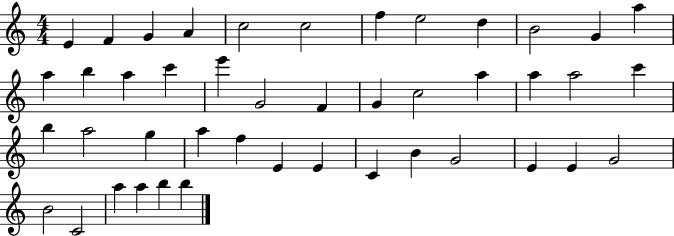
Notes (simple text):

E4/q F4/q G4/q A4/q C5/h C5/h F5/q E5/h D5/q B4/h G4/q A5/q A5/q B5/q A5/q C6/q E6/q G4/h F4/q G4/q C5/h A5/q A5/q A5/h C6/q B5/q A5/h G5/q A5/q F5/q E4/q E4/q C4/q B4/q G4/h E4/q E4/q G4/h B4/h C4/h A5/q A5/q B5/q B5/q